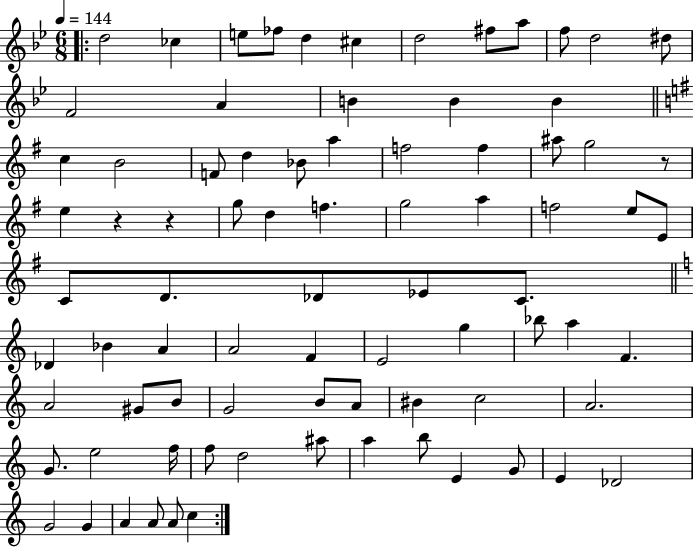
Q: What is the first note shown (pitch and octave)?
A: D5